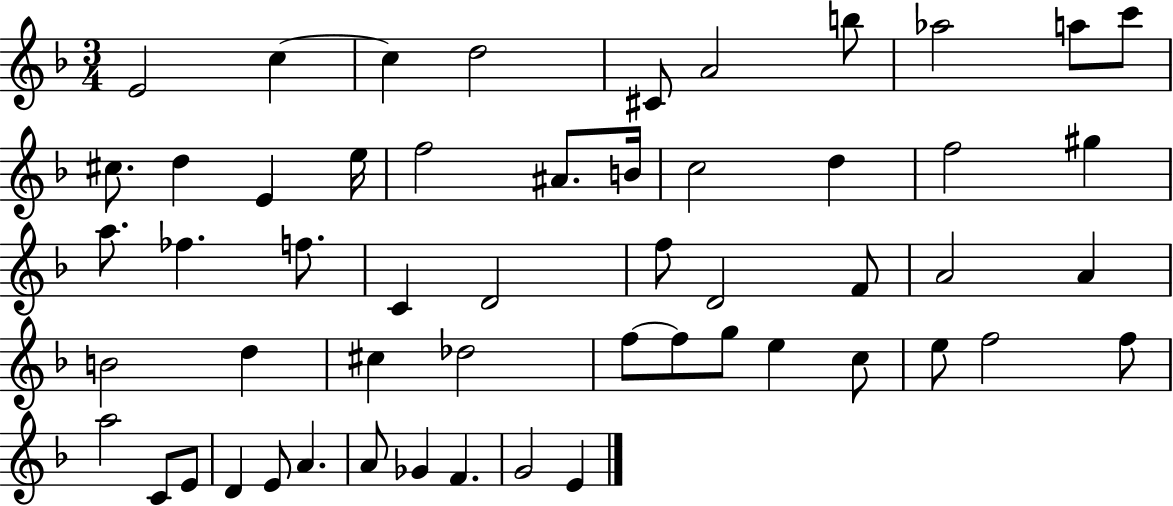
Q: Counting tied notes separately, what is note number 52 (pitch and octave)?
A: F4